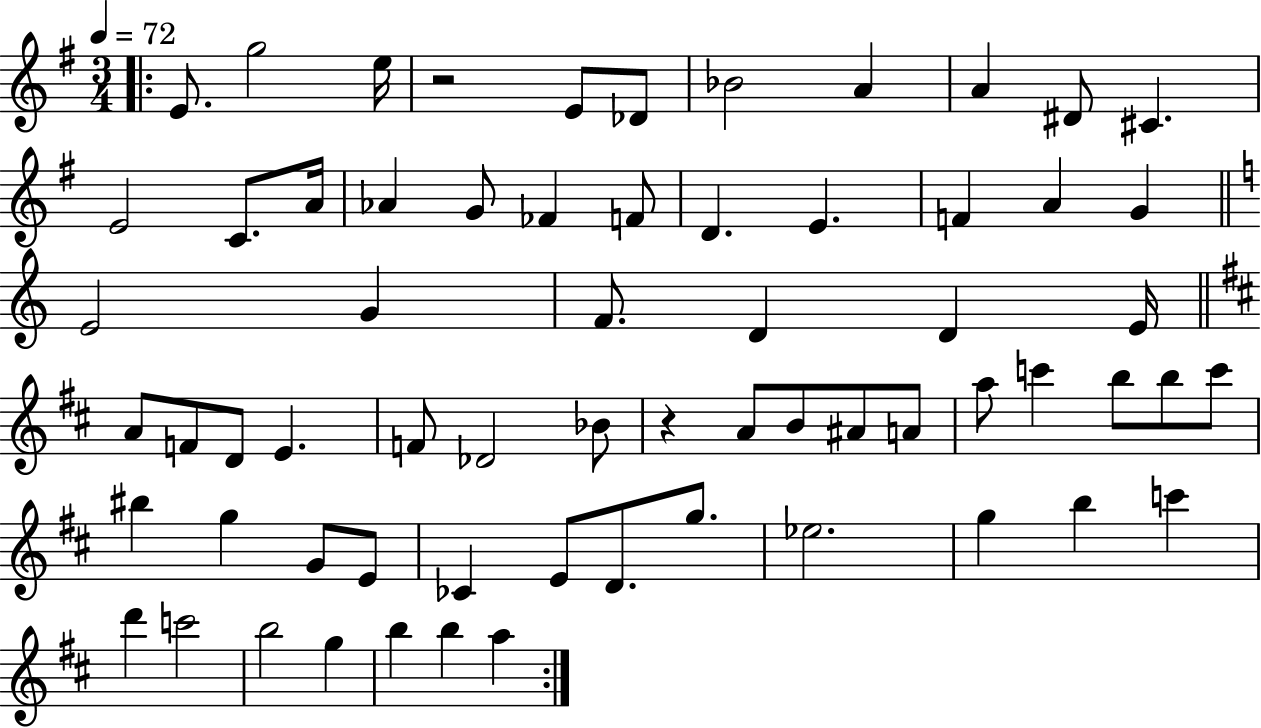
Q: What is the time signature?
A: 3/4